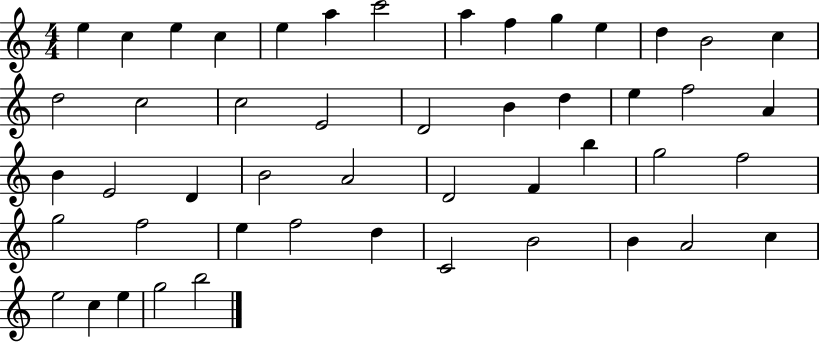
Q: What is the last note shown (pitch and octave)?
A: B5